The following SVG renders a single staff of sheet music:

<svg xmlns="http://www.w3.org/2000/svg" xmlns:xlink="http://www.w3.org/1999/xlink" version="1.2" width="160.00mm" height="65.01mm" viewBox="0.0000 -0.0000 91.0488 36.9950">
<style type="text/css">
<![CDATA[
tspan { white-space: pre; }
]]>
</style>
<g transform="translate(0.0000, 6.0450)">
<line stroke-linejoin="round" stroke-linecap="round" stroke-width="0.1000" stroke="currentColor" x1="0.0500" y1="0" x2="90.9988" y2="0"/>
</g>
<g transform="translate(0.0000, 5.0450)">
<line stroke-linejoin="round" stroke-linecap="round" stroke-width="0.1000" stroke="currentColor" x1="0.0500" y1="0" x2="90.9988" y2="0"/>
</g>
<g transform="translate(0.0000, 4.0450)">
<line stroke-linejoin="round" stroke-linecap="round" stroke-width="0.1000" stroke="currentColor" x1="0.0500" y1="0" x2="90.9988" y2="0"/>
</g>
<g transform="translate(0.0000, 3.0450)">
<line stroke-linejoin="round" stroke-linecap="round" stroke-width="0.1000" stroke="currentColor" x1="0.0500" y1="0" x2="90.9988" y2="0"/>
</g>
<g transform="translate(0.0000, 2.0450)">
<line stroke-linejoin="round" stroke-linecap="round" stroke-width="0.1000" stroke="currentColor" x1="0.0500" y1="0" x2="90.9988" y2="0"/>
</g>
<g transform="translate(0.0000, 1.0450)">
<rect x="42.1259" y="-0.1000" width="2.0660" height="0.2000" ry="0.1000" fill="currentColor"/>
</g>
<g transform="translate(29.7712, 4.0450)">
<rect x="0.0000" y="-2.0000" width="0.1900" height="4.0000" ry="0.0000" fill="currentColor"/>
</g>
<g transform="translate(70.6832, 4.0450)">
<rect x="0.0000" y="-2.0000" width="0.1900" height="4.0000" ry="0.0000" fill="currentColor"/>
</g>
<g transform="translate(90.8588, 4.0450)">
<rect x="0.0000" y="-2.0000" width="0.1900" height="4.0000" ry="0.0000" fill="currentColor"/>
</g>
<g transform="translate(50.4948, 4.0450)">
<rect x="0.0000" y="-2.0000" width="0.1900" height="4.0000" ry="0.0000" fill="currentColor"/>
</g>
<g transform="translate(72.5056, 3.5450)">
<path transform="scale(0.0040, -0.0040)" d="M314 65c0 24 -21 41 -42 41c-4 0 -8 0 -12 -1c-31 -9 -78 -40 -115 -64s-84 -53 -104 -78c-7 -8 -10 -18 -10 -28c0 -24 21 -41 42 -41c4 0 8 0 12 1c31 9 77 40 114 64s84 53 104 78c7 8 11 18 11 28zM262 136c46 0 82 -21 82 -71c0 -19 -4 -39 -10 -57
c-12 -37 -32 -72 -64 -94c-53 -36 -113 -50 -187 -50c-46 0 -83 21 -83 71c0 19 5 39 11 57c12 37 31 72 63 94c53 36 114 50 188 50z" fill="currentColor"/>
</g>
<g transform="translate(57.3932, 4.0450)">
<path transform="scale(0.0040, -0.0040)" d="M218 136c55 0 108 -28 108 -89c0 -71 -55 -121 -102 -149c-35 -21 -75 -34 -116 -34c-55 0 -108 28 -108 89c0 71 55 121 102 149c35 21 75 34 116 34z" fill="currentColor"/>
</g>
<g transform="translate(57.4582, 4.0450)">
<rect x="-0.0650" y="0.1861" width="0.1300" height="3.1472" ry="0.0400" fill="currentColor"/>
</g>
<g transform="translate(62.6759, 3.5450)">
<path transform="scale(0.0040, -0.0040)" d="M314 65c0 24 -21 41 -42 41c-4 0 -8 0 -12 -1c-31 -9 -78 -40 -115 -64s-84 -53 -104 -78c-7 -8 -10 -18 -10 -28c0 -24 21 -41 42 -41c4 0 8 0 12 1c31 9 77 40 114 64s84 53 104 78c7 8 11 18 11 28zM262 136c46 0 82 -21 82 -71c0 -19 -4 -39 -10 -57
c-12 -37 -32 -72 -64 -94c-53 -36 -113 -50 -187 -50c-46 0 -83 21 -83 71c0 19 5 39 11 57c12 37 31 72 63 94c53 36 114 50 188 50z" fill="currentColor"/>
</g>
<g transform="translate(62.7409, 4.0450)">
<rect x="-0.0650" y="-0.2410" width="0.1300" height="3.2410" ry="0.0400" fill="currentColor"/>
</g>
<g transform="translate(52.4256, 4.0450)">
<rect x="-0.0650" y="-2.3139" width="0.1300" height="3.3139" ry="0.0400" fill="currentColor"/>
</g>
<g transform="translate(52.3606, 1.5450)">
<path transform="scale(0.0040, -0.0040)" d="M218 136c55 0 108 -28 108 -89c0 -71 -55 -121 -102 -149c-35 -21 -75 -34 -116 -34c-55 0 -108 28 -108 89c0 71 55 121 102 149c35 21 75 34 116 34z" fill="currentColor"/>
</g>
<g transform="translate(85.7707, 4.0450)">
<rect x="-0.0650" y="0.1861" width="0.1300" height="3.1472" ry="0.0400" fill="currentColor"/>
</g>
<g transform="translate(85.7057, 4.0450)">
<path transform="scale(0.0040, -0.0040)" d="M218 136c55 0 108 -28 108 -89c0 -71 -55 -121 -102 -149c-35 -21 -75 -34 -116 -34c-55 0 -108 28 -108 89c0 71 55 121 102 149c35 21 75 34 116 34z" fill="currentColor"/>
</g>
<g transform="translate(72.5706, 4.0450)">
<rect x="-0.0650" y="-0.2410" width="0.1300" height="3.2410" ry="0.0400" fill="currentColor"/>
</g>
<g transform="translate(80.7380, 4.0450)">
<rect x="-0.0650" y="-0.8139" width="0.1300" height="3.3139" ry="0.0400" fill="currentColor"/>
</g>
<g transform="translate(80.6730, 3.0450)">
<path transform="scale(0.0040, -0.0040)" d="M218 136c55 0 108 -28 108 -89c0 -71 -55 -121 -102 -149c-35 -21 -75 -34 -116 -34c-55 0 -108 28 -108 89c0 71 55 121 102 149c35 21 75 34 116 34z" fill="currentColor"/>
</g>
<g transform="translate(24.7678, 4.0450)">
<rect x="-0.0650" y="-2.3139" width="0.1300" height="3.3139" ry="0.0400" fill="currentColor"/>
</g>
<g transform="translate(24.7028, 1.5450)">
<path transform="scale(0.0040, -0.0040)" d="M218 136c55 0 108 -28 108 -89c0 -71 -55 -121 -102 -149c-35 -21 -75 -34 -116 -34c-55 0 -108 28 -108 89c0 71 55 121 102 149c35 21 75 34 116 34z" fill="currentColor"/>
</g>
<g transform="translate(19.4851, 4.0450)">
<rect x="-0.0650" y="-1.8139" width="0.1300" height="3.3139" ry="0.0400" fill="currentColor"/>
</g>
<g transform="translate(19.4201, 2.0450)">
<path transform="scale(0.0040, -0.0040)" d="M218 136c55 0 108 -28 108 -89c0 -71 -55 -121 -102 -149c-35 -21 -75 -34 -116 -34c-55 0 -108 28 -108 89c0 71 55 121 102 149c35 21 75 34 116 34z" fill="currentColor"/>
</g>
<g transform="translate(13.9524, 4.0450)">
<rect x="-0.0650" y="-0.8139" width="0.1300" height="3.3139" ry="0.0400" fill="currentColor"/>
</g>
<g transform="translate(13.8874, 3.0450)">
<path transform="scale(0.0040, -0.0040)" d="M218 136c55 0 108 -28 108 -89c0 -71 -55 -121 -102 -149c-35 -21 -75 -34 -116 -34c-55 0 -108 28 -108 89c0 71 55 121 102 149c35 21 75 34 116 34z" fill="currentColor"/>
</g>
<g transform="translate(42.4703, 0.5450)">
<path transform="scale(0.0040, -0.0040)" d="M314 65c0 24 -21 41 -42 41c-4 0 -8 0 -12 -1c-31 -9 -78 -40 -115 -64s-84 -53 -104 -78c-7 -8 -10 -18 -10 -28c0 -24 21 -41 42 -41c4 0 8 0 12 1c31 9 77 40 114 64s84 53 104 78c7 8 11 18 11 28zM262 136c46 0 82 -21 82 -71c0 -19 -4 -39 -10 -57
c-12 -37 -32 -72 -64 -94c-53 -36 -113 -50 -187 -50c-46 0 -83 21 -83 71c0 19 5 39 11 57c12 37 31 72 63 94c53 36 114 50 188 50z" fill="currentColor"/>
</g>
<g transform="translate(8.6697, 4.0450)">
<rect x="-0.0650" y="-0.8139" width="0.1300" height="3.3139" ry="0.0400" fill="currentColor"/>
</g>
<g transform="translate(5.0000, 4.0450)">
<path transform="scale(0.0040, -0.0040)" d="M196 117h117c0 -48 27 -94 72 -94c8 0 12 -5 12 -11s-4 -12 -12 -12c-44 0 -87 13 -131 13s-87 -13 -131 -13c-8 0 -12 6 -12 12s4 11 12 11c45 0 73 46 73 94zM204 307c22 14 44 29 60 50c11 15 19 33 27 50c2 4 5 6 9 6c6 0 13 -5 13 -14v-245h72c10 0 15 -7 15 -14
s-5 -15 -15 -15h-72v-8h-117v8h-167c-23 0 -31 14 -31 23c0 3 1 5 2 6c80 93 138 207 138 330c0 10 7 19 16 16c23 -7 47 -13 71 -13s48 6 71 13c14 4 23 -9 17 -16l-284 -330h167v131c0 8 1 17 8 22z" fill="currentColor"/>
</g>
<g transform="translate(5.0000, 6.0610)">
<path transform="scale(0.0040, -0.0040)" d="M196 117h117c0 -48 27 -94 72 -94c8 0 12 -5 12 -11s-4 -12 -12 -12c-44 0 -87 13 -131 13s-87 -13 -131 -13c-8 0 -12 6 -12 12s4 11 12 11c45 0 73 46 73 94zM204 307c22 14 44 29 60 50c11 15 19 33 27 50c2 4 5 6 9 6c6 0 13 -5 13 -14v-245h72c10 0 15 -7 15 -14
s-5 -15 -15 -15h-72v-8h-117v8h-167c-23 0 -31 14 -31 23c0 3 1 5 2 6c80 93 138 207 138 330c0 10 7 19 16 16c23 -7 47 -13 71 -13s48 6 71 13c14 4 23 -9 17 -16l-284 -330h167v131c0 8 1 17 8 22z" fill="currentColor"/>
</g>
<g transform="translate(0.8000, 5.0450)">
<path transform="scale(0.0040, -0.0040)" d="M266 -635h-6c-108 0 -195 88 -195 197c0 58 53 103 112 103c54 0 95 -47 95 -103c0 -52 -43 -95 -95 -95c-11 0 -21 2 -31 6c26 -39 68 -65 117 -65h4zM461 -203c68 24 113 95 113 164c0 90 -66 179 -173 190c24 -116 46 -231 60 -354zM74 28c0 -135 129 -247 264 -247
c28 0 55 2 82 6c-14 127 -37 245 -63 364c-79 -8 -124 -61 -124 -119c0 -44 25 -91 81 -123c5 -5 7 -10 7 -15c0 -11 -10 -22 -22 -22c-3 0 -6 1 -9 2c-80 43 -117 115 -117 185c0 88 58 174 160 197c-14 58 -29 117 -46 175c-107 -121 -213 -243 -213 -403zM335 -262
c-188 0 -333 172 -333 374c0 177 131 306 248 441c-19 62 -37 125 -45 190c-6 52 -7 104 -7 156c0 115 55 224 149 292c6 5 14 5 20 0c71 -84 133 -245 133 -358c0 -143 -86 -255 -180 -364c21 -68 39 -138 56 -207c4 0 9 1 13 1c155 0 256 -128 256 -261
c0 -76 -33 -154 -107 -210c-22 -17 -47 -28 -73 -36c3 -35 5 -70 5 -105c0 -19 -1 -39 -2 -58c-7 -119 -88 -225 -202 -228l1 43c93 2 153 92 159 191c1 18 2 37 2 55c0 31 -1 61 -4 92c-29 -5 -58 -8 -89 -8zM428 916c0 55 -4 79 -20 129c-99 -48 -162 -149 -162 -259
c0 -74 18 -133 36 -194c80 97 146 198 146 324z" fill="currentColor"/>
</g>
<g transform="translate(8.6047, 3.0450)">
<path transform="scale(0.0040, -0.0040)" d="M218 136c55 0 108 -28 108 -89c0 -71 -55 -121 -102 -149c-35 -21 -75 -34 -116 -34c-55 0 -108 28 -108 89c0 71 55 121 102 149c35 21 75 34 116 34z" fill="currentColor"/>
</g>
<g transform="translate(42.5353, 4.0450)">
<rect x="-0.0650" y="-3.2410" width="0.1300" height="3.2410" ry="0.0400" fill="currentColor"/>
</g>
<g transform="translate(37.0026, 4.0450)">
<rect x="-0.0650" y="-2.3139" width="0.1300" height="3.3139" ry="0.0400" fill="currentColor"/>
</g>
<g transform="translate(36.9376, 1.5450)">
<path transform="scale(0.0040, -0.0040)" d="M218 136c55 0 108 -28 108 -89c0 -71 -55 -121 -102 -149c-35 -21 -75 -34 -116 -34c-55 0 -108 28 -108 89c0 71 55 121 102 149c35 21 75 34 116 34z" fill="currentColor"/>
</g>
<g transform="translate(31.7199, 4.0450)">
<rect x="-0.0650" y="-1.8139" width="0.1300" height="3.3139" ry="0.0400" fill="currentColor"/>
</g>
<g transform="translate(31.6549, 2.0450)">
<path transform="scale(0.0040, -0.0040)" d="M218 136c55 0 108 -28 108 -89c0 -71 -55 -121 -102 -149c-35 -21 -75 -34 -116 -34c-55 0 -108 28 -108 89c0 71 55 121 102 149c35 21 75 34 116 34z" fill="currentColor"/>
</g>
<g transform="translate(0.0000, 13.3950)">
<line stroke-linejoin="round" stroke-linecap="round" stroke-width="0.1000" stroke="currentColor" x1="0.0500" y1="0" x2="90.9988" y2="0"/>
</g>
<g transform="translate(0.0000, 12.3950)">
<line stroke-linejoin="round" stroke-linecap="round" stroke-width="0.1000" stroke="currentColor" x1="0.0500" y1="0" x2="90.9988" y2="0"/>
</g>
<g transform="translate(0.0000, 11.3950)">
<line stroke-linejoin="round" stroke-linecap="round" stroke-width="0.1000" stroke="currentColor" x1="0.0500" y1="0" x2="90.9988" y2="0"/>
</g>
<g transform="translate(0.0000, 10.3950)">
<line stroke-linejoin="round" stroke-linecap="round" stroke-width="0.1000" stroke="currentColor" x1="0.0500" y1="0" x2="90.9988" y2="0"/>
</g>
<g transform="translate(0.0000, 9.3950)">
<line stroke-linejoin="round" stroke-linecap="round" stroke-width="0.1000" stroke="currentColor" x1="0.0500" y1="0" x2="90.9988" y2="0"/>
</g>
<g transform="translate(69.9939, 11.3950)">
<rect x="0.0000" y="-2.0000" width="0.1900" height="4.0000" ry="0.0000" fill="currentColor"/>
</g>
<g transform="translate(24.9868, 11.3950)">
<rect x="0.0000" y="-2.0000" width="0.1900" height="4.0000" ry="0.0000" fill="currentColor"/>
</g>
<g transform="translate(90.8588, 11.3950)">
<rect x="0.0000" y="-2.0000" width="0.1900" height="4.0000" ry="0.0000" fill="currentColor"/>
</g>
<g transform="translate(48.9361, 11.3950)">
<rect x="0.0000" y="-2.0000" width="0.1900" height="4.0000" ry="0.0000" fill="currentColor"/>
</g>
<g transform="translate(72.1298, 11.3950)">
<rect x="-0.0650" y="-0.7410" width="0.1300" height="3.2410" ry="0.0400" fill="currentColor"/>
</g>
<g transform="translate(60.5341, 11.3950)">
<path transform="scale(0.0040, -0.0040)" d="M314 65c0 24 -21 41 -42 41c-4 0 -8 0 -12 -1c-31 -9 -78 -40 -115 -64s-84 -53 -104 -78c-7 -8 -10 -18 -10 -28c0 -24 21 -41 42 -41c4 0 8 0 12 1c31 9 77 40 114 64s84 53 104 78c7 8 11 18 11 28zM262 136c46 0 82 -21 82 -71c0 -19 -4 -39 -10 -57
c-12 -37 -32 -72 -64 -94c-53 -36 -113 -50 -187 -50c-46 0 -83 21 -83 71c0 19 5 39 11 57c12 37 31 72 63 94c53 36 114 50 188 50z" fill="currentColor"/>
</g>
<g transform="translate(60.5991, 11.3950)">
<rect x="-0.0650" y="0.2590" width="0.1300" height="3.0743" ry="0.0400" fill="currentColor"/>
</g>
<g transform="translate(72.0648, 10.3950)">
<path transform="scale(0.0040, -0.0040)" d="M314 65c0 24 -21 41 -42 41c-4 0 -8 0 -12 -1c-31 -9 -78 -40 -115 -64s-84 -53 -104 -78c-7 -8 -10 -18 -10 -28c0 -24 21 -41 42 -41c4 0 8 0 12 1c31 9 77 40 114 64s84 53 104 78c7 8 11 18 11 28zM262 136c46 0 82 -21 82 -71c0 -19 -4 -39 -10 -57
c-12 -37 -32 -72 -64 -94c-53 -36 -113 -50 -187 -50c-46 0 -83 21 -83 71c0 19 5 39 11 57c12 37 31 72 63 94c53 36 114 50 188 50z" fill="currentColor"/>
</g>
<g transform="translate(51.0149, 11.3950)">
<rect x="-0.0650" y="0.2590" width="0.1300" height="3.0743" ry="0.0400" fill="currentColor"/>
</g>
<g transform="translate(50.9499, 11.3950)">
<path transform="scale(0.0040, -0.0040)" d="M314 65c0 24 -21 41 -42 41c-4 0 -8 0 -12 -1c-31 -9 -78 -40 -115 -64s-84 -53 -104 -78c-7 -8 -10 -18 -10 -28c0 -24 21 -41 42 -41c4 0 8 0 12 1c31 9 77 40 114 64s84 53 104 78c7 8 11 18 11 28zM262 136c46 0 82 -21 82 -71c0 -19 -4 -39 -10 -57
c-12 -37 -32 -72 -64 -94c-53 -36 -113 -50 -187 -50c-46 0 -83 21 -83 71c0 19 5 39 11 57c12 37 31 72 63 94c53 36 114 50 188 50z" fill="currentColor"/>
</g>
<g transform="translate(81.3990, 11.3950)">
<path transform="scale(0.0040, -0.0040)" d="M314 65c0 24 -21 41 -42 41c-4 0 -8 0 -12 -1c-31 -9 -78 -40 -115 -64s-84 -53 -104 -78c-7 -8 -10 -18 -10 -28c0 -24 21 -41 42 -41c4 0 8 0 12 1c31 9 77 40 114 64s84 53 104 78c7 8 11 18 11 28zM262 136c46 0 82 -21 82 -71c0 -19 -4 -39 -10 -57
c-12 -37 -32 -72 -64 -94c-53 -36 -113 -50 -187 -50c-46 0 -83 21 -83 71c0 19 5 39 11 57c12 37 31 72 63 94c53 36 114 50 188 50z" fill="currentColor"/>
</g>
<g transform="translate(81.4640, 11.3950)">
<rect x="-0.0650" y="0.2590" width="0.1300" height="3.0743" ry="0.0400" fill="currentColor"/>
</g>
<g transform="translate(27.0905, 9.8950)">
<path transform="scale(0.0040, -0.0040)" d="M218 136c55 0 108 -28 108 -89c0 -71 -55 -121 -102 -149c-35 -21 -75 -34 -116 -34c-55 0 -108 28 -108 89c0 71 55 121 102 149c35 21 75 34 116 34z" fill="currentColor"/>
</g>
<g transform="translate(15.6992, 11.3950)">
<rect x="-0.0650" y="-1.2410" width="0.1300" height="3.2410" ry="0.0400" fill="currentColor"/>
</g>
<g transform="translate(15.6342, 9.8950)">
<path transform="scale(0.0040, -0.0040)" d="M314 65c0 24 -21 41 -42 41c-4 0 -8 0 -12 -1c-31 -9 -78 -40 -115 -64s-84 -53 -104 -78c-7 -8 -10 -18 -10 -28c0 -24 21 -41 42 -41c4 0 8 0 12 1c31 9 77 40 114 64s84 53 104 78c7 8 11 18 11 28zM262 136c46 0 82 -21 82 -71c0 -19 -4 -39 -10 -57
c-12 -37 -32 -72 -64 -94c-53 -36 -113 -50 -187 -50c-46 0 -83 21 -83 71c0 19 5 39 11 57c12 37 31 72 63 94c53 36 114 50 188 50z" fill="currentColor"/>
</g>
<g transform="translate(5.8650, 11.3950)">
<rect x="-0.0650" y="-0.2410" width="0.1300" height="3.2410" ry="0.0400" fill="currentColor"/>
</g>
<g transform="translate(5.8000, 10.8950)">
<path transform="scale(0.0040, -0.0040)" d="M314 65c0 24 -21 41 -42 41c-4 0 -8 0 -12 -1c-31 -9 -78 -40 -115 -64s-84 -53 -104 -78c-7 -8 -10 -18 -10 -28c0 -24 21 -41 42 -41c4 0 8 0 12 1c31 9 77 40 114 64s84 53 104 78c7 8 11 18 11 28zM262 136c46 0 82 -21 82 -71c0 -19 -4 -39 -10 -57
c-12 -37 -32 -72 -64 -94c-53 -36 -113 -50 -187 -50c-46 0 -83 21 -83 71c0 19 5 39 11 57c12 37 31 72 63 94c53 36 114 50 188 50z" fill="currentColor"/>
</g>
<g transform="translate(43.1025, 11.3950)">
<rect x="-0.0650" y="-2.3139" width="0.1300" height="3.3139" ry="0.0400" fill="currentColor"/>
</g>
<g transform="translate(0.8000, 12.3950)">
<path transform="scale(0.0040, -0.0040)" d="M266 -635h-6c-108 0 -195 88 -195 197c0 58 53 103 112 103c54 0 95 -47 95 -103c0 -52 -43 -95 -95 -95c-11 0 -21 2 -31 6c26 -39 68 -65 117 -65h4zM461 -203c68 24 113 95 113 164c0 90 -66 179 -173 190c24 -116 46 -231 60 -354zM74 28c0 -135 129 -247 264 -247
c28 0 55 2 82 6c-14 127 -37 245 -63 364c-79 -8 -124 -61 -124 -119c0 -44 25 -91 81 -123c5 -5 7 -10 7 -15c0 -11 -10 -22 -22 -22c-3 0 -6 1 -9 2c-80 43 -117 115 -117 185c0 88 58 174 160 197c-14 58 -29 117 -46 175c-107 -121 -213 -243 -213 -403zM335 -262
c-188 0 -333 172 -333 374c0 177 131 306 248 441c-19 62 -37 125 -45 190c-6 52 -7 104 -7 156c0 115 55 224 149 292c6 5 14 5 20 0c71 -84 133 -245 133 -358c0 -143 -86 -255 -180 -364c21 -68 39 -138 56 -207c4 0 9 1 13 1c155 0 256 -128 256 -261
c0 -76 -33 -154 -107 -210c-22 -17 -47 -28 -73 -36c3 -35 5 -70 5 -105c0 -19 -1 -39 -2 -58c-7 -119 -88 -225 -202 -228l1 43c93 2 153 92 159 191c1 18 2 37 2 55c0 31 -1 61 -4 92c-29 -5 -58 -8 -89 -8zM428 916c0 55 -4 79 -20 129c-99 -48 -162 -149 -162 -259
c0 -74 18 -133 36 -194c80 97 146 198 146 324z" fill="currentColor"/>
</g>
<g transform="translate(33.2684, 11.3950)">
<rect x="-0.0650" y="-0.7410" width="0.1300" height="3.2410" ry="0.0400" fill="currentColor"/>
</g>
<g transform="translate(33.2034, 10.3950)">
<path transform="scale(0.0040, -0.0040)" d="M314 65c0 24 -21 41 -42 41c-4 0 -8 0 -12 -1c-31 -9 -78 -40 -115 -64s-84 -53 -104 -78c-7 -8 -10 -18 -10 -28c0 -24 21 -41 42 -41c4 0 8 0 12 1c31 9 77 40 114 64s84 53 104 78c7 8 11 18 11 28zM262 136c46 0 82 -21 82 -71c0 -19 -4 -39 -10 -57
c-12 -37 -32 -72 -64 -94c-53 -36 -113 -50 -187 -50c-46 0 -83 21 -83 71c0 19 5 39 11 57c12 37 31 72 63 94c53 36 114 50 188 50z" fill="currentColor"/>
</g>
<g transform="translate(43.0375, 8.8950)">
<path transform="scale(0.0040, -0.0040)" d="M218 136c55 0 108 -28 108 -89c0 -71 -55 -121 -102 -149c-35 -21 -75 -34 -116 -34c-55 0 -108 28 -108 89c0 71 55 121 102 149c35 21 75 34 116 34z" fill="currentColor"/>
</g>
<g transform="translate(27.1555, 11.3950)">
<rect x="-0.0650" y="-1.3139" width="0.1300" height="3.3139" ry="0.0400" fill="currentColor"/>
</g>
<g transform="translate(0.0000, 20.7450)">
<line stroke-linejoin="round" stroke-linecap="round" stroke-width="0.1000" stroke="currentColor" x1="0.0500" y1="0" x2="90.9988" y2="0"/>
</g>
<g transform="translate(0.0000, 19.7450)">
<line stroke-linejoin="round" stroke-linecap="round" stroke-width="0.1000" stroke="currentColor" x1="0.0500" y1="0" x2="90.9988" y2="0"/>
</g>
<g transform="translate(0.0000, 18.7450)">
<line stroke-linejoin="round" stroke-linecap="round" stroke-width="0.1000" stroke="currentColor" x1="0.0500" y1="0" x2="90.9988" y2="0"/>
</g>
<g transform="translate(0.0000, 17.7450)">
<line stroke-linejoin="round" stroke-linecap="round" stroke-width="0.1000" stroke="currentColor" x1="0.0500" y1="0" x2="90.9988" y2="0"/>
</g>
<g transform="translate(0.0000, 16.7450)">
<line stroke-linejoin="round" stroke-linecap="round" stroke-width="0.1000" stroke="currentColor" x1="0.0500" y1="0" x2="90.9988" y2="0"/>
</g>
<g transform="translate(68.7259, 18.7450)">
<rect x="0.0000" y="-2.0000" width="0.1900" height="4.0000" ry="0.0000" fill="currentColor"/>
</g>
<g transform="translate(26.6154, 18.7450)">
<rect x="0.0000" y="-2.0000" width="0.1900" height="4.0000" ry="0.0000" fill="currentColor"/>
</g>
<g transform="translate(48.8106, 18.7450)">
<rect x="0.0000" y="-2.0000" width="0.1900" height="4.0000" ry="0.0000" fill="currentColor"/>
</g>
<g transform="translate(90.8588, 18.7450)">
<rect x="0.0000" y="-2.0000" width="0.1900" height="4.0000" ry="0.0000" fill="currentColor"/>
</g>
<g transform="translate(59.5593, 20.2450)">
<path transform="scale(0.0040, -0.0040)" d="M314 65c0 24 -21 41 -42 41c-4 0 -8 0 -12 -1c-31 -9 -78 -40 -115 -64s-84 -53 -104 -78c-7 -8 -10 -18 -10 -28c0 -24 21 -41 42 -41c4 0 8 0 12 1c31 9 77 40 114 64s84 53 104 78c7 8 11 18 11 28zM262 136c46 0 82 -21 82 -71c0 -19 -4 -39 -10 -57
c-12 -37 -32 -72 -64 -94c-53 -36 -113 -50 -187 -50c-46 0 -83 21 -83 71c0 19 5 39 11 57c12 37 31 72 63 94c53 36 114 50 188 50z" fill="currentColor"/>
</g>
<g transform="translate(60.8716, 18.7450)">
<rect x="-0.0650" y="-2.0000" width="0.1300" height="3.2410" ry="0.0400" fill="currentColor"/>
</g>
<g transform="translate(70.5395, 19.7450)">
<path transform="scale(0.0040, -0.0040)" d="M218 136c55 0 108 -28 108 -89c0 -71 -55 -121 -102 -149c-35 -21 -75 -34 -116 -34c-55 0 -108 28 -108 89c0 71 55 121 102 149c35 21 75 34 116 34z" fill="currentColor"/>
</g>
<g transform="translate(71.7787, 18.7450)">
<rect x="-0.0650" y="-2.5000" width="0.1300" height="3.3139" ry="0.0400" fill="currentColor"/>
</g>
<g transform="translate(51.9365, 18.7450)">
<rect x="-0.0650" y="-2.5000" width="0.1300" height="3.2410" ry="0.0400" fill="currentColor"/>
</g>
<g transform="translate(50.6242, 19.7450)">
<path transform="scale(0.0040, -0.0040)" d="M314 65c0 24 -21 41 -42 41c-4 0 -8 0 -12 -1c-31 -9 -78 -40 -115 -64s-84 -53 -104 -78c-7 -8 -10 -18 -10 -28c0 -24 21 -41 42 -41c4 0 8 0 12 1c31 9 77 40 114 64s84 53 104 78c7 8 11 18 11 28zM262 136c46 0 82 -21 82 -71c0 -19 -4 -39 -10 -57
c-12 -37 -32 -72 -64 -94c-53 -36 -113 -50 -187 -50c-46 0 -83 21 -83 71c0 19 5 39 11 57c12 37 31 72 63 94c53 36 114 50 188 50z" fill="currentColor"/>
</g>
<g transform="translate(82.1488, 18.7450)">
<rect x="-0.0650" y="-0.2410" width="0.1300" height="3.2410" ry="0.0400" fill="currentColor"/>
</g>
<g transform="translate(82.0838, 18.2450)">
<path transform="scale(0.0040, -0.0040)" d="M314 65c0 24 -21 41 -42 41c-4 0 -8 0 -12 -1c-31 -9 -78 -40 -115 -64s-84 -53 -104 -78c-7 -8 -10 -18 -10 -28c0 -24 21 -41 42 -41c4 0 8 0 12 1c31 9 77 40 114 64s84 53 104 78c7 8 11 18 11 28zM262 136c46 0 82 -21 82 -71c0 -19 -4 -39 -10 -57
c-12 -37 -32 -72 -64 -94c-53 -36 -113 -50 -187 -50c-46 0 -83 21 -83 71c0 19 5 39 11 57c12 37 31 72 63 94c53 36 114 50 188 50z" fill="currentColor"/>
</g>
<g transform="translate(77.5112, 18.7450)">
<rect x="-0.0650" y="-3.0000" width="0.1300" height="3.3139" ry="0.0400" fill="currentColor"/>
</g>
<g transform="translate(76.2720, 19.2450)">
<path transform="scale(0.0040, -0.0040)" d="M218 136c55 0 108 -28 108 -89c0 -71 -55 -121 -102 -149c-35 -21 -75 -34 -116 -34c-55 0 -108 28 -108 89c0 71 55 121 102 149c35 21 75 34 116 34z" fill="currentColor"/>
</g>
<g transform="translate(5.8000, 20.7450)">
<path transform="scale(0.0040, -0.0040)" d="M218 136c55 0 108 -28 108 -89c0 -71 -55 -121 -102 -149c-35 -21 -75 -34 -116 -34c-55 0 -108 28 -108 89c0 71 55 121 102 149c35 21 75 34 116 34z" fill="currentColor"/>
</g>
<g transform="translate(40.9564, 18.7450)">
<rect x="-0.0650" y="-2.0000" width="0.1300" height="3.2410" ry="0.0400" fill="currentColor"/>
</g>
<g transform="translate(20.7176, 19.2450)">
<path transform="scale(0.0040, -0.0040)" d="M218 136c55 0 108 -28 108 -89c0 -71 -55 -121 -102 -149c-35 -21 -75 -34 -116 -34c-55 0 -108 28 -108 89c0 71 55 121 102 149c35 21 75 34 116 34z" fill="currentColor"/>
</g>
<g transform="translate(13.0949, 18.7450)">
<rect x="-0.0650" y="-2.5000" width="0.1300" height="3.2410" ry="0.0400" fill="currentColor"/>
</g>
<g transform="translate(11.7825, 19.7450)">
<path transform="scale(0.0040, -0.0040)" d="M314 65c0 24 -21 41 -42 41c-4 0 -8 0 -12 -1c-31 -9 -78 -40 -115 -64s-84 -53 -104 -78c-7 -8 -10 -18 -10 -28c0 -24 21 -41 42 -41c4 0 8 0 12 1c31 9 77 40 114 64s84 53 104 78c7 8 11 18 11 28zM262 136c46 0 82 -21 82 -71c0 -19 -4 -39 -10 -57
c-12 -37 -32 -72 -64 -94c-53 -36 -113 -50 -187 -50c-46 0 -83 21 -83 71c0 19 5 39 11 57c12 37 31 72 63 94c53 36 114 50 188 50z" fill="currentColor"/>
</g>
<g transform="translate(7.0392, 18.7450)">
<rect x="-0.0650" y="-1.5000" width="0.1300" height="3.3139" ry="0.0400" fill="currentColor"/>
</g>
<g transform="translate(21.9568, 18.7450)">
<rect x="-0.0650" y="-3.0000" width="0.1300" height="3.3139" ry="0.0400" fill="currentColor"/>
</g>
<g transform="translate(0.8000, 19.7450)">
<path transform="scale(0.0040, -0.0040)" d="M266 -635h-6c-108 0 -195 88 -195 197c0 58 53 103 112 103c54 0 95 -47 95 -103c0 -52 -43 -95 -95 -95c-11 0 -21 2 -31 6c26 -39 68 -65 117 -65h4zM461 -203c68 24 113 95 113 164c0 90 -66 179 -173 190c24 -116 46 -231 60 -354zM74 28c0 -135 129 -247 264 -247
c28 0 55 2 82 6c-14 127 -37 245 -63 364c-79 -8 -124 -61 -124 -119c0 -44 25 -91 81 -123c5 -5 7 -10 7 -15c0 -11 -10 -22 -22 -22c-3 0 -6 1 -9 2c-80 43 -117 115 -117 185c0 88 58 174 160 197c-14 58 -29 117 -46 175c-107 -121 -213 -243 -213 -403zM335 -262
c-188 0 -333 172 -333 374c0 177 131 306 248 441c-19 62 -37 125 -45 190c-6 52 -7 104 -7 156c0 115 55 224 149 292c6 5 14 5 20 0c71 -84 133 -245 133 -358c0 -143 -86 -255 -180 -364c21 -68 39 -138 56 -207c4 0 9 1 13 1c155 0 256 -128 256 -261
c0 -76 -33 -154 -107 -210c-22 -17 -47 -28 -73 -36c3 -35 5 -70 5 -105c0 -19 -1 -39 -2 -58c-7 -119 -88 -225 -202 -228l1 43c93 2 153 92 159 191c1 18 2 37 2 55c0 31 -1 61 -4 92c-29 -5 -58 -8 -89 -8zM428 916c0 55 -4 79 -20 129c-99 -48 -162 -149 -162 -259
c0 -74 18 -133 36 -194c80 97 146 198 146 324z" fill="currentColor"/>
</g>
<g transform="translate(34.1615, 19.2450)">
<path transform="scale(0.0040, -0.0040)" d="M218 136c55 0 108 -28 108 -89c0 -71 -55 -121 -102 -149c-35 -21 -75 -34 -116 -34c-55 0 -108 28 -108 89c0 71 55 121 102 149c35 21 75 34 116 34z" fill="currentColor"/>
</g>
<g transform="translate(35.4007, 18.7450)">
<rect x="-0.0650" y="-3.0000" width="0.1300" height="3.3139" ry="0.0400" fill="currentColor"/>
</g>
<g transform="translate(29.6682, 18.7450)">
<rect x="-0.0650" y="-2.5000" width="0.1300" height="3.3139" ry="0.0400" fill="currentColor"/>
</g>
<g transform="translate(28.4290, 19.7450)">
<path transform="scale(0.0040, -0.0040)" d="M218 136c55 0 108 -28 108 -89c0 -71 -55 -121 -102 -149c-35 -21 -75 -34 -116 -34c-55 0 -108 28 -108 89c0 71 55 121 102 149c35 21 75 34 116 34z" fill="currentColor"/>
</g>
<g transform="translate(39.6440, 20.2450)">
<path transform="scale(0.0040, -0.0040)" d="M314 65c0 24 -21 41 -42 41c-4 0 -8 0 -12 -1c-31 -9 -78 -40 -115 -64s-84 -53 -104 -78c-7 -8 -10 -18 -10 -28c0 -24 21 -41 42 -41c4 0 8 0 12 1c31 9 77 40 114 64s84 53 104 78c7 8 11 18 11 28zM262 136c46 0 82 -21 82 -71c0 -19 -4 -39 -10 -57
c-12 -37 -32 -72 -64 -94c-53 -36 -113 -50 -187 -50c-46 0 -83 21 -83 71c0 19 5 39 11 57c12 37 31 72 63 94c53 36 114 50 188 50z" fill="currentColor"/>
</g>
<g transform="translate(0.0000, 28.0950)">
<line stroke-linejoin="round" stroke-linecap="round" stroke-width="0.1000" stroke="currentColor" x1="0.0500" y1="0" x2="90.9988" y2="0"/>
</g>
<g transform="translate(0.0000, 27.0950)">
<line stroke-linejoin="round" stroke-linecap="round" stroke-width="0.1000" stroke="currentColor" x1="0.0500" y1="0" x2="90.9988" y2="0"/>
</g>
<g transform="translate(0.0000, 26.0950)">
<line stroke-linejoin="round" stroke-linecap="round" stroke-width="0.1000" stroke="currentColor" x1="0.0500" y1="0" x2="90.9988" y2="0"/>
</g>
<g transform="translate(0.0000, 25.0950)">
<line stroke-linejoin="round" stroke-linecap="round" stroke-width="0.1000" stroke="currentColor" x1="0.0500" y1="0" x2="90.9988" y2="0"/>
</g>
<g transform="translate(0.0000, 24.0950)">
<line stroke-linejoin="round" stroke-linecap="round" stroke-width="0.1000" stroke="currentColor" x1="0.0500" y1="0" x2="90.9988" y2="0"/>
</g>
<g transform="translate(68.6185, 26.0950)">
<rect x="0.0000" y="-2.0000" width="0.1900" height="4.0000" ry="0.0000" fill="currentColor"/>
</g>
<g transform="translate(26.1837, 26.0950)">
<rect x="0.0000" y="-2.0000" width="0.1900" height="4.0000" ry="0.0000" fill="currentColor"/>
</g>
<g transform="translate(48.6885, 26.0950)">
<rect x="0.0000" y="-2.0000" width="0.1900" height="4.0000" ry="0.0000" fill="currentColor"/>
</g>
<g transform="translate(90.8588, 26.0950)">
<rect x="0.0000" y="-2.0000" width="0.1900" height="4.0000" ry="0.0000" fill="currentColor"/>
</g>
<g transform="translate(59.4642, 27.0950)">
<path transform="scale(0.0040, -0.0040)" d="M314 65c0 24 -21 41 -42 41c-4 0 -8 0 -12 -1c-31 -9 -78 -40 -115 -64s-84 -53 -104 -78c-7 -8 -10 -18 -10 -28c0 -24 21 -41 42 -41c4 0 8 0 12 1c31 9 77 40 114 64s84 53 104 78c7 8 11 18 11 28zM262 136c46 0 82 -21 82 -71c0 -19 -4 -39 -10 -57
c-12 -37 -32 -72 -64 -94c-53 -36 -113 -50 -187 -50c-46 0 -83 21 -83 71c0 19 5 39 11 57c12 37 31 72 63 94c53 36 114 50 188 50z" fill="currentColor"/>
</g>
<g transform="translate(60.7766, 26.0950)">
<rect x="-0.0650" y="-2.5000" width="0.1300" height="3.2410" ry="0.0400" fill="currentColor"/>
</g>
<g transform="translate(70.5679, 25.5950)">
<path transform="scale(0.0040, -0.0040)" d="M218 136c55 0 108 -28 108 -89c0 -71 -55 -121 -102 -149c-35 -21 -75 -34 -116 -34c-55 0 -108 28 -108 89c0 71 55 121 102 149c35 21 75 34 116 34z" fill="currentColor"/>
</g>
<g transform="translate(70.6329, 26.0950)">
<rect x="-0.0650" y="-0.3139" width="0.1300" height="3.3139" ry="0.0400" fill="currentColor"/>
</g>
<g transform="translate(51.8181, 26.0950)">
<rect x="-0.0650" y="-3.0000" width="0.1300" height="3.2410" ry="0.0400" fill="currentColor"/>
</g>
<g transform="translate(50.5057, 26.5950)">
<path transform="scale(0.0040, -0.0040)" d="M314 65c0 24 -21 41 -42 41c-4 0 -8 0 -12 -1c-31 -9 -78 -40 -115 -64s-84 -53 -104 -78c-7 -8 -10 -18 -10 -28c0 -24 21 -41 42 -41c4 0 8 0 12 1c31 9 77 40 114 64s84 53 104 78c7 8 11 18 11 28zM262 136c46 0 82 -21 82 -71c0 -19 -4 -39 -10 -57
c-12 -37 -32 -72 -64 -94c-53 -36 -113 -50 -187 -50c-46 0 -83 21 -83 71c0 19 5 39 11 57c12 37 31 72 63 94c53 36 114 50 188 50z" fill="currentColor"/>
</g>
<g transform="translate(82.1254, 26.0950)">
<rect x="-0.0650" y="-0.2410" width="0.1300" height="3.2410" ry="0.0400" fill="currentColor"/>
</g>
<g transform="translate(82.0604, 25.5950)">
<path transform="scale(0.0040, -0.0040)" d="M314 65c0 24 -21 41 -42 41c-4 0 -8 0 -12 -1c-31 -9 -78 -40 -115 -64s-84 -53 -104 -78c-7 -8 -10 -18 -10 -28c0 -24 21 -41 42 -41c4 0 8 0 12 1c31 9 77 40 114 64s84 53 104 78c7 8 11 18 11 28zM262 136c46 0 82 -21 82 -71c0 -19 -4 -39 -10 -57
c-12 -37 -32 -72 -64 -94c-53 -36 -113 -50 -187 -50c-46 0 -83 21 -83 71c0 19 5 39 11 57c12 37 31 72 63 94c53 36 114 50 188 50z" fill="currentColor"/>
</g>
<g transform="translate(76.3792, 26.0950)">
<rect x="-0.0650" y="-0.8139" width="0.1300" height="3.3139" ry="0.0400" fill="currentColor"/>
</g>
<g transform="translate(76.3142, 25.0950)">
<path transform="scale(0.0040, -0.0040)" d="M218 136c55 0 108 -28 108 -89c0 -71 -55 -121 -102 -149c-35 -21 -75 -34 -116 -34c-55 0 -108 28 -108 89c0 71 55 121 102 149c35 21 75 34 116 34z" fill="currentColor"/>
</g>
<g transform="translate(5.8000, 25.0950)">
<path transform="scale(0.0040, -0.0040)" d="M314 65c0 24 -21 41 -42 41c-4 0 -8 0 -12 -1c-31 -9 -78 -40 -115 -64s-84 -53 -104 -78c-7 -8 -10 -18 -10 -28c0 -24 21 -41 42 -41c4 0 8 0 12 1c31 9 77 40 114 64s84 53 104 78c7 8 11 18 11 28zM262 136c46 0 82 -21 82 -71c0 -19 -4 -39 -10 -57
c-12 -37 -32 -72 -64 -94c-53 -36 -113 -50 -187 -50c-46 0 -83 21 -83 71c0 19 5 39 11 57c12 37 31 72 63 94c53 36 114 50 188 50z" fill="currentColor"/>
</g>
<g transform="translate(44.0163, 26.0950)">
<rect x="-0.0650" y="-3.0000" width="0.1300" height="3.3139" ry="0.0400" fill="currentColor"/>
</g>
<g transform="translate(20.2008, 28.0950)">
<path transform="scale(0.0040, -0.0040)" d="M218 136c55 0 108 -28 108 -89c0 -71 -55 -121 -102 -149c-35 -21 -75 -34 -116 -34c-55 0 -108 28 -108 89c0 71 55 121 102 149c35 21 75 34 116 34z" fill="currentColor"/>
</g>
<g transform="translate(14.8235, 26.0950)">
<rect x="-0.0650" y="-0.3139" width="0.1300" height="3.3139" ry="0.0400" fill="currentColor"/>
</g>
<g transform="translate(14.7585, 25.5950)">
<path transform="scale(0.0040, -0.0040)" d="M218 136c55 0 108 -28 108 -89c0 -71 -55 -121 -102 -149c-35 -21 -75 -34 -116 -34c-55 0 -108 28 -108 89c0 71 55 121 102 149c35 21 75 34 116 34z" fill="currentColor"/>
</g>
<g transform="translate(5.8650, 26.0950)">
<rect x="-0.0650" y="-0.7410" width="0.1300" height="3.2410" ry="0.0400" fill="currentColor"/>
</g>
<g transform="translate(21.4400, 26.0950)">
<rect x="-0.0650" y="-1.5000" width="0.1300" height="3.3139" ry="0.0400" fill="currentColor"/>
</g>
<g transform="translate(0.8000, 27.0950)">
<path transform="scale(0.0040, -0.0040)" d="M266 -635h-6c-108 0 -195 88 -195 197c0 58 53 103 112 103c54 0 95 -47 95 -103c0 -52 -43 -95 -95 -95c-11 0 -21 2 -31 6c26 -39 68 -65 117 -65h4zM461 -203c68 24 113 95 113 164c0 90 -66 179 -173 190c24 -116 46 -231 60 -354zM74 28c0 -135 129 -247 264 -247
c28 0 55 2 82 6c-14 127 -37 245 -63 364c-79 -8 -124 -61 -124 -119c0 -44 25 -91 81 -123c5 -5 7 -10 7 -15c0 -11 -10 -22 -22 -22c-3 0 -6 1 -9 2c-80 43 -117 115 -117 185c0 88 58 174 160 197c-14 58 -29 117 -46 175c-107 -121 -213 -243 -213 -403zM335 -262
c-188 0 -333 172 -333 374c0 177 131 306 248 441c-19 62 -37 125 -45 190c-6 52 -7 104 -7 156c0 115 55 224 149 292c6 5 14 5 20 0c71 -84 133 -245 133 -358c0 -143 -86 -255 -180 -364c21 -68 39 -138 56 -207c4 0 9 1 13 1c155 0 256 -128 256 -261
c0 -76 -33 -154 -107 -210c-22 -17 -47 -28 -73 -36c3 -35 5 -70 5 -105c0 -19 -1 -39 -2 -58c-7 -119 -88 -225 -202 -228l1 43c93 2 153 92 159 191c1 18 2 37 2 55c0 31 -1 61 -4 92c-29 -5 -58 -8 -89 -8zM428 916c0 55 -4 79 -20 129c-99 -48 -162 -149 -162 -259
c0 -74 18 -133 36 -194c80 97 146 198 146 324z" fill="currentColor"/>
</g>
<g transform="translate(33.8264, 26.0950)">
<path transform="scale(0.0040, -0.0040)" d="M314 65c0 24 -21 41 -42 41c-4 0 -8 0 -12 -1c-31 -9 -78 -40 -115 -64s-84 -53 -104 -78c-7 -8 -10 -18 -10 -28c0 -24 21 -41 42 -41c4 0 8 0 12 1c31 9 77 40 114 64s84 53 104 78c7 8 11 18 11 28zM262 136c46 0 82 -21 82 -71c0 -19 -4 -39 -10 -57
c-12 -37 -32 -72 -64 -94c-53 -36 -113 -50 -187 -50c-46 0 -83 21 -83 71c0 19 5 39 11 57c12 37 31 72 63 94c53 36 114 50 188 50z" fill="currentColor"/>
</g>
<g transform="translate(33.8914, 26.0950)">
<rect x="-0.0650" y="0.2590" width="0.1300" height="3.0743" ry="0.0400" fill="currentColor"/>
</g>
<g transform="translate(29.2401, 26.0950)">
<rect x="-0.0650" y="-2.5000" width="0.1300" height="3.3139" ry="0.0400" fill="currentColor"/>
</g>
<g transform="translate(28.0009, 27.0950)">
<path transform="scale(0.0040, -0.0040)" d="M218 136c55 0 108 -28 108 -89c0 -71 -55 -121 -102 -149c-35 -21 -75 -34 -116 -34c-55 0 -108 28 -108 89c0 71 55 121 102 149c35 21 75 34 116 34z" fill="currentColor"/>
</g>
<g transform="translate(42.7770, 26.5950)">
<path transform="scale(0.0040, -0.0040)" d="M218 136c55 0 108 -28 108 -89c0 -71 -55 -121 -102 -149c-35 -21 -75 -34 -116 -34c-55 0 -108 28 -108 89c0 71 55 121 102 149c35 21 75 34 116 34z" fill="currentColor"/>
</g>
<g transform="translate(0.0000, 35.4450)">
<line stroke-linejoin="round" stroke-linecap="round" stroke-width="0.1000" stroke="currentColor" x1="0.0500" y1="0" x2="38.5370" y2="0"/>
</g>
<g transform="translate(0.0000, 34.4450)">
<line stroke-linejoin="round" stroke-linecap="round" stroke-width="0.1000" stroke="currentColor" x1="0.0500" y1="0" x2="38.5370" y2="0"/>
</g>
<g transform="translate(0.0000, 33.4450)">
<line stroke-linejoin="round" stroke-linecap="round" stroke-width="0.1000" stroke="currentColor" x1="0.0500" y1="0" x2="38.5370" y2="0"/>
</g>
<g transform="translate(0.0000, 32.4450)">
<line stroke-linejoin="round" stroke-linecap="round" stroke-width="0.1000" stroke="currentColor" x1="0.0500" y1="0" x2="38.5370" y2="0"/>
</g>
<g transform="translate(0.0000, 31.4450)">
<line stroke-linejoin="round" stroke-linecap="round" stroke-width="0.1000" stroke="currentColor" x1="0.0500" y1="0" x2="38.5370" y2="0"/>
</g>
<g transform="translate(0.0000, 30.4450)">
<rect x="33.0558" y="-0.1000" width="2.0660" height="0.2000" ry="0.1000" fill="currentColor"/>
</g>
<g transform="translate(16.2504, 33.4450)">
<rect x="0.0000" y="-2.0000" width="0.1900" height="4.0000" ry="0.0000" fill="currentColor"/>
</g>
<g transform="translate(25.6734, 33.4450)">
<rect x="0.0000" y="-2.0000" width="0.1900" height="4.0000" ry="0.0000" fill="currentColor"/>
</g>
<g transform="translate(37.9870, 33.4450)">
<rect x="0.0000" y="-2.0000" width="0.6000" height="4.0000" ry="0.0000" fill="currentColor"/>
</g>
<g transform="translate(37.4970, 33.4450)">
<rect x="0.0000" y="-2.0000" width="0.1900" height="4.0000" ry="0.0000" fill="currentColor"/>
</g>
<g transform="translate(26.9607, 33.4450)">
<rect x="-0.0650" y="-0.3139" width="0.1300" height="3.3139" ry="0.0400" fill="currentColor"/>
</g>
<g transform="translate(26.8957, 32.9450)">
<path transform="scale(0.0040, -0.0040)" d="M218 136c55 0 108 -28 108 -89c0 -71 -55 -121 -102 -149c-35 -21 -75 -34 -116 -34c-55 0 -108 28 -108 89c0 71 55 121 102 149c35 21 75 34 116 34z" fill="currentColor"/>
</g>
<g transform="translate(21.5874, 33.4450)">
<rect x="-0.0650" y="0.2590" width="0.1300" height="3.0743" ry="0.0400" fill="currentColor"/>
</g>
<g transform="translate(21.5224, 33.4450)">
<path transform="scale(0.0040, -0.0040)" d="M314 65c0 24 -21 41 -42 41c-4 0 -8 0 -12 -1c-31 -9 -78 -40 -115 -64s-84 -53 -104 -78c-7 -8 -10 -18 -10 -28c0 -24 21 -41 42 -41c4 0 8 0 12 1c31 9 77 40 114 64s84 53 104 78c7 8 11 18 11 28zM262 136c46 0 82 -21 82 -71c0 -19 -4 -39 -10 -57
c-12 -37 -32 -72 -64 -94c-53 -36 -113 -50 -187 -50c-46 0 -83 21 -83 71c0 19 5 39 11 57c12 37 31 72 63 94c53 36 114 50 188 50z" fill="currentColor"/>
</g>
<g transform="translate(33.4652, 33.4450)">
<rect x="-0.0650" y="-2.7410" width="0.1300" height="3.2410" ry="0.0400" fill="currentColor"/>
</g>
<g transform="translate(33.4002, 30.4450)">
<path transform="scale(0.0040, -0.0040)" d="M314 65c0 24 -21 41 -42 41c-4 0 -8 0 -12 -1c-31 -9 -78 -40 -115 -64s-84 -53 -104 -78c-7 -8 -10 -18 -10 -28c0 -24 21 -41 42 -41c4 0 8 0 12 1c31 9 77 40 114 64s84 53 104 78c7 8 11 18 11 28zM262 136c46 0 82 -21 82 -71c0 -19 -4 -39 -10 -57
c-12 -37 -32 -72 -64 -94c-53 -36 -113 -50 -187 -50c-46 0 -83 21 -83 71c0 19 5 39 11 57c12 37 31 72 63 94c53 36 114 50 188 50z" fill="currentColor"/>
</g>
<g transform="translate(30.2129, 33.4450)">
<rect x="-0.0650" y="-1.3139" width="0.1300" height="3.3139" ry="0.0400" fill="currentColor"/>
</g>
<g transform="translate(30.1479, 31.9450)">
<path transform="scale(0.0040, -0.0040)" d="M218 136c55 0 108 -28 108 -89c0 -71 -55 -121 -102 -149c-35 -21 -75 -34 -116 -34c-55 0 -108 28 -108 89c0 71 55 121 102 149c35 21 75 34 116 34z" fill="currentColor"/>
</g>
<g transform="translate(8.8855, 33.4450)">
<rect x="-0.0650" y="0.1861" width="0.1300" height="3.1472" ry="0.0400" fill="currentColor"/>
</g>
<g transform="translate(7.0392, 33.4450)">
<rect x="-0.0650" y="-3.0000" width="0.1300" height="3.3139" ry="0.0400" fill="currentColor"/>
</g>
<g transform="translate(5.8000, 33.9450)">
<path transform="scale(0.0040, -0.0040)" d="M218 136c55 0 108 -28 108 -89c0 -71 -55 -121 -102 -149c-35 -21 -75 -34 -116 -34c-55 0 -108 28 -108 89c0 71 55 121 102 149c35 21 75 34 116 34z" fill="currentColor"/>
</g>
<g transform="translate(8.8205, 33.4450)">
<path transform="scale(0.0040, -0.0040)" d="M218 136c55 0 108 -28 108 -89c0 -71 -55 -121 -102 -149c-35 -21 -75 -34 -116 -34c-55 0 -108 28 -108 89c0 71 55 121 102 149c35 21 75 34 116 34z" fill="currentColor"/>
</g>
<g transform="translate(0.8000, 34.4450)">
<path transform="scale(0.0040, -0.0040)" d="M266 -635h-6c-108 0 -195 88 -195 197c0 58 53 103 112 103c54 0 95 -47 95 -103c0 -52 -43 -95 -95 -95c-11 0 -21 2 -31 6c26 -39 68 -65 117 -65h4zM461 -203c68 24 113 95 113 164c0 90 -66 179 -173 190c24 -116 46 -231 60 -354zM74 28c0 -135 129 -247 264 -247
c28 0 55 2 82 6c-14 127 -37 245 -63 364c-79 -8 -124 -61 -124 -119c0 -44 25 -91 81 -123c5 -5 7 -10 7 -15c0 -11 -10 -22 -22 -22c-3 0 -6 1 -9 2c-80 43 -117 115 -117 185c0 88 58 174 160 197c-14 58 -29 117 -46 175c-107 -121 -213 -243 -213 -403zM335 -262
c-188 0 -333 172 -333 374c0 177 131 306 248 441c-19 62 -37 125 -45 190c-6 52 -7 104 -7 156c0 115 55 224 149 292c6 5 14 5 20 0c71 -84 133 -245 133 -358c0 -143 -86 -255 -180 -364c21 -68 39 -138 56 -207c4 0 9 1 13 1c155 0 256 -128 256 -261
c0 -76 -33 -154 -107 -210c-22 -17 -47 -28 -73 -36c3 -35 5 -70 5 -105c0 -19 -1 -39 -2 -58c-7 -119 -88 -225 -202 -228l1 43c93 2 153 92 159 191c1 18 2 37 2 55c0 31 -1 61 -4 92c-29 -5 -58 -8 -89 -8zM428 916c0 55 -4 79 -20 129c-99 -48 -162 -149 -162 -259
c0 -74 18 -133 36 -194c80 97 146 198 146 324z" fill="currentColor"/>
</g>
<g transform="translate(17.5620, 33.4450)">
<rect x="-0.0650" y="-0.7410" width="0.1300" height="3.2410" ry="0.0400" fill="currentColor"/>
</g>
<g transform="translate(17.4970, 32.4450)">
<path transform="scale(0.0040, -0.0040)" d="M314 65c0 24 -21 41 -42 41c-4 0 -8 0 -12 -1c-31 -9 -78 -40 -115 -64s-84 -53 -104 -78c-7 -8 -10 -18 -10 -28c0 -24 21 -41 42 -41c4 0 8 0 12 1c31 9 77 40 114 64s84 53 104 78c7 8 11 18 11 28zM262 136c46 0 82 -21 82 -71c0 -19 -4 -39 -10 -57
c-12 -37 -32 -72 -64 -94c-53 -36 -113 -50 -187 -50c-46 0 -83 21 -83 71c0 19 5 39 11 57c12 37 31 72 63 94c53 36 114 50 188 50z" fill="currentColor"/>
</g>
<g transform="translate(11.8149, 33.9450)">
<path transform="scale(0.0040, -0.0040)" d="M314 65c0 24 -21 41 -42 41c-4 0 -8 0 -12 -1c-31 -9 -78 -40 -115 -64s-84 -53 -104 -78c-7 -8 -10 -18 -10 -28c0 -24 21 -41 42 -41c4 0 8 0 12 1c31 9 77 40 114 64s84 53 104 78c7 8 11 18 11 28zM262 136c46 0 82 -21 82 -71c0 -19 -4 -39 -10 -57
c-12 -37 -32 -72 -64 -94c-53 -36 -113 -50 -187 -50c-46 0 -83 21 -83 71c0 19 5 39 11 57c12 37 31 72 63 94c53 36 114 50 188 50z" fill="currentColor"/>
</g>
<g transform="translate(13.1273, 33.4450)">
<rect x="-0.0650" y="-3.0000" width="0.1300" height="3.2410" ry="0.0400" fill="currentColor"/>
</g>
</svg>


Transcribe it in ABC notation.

X:1
T:
M:4/4
L:1/8
K:C
d2 d2 f2 g2 | f2 g2 b4 | g2 B2 c4 | c4 d2 B2 |
c4 e4 | e2 d4 g2 | B4 B4 | d4 B4 |
E2 G4 A2 | G2 A2 F4 | G4 F4 | G2 A2 c4 |
d4 c2 E2 | G2 B4 A2 | A4 G4 | c2 d2 c4 |
A2 B2 A4 | d4 B4 | c2 e2 a4 |]